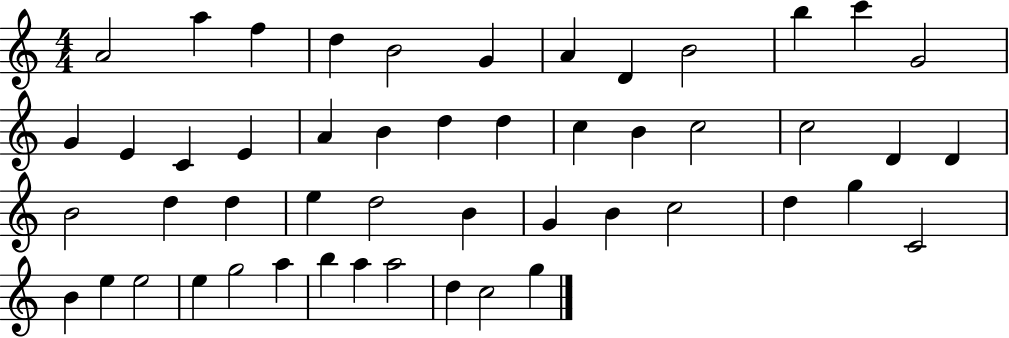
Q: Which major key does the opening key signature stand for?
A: C major